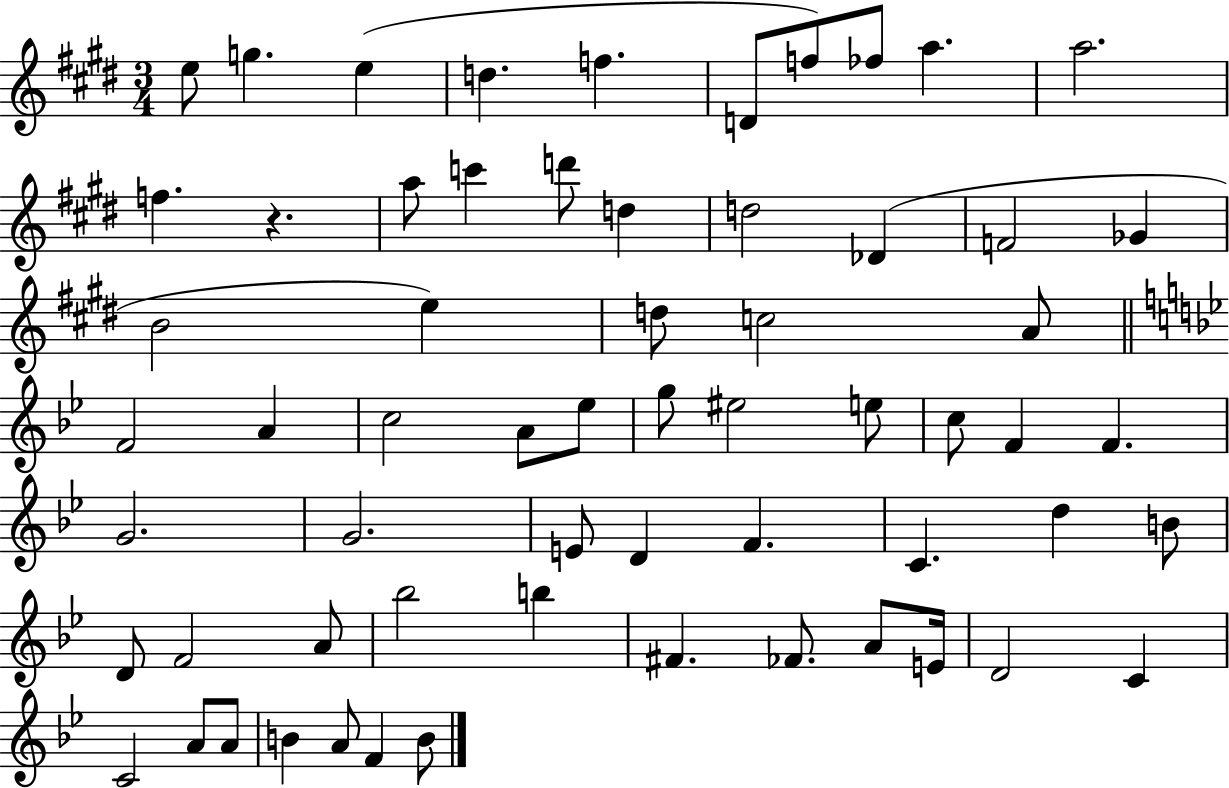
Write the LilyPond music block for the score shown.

{
  \clef treble
  \numericTimeSignature
  \time 3/4
  \key e \major
  e''8 g''4. e''4( | d''4. f''4. | d'8 f''8) fes''8 a''4. | a''2. | \break f''4. r4. | a''8 c'''4 d'''8 d''4 | d''2 des'4( | f'2 ges'4 | \break b'2 e''4) | d''8 c''2 a'8 | \bar "||" \break \key bes \major f'2 a'4 | c''2 a'8 ees''8 | g''8 eis''2 e''8 | c''8 f'4 f'4. | \break g'2. | g'2. | e'8 d'4 f'4. | c'4. d''4 b'8 | \break d'8 f'2 a'8 | bes''2 b''4 | fis'4. fes'8. a'8 e'16 | d'2 c'4 | \break c'2 a'8 a'8 | b'4 a'8 f'4 b'8 | \bar "|."
}